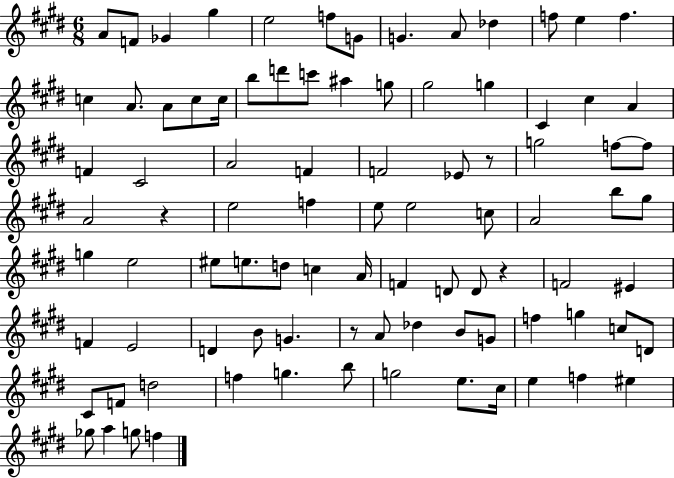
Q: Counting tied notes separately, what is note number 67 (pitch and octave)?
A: G4